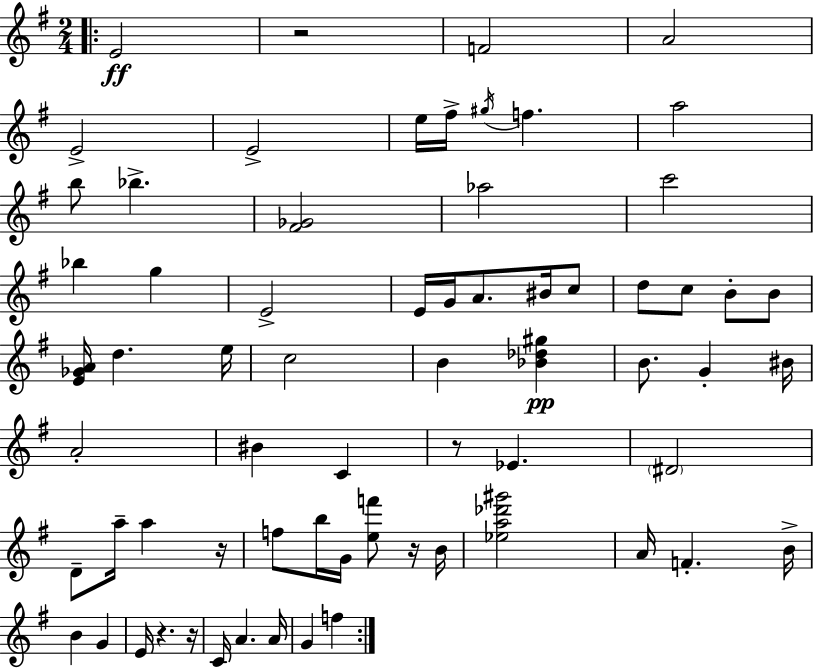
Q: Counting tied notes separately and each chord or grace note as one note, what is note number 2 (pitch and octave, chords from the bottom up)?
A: F4